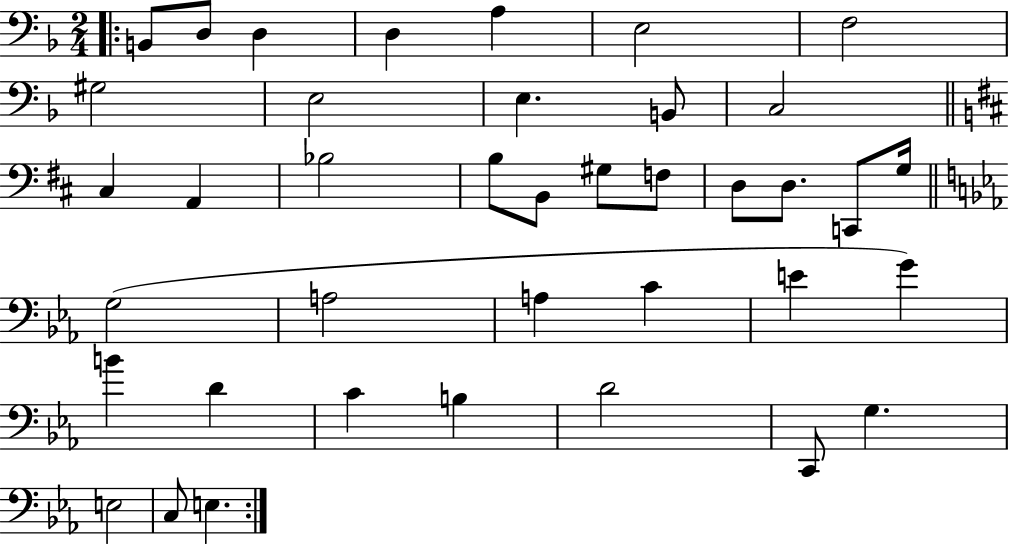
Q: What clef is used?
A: bass